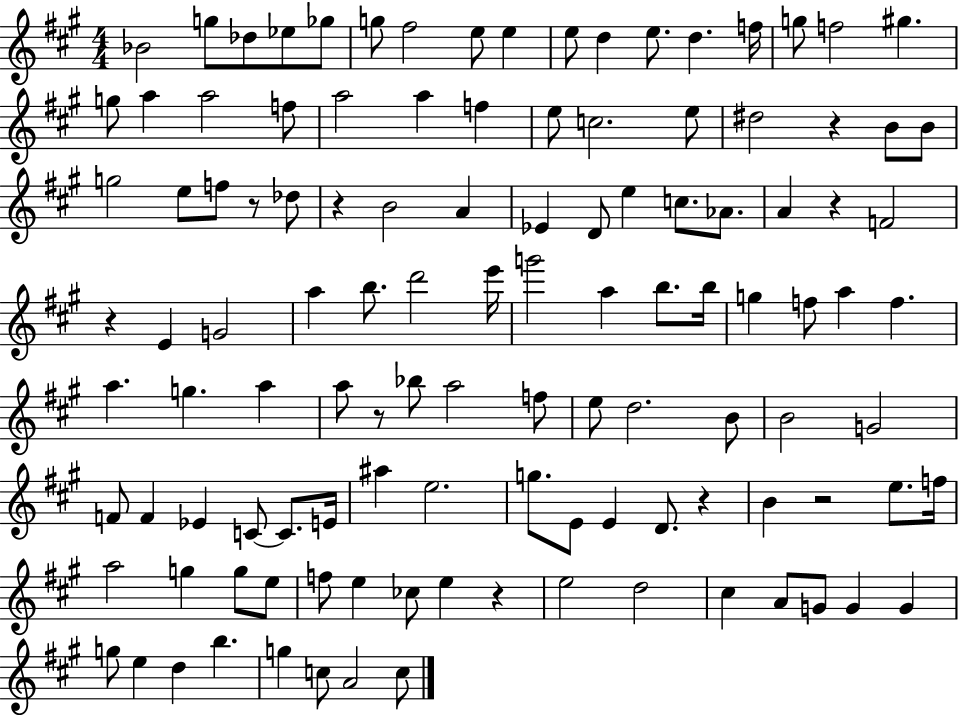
X:1
T:
M:4/4
L:1/8
K:A
_B4 =g _d _e _g | =g f4 e e2 | e d2 e3/2 d3 =f/2 | =g =f4 ^g3 |
=g a2 a4 =f | a4 a2 =f2 | e =c6 e | ^d4 z2 B B |
=g4 e =f z _d | z2 B4 A2 | _E2 D =e2 =c3/2 _A3/2 | A2 z2 =F4 |
z2 E2 =G4 | a2 b3/2 d'4 e'/2 | =g'4 a2 b3/2 b/2 | =g2 =f a2 =f3 |
a3 =g3 a2 | a z _b a4 =f | e d6 B | B4 =G4 |
=F =F2 _E2 =C- =C3/2 =E/2 | ^a2 e6 | =g3/2 E E2 D3/2 z2 | B2 z4 e3/2 =f/2 |
a4 =g2 =g e | =f e2 _c e2 z2 | e4 d4 | c2 A =G =G2 =G2 |
=g e2 d2 b3 | =g2 =c A4 =c |]